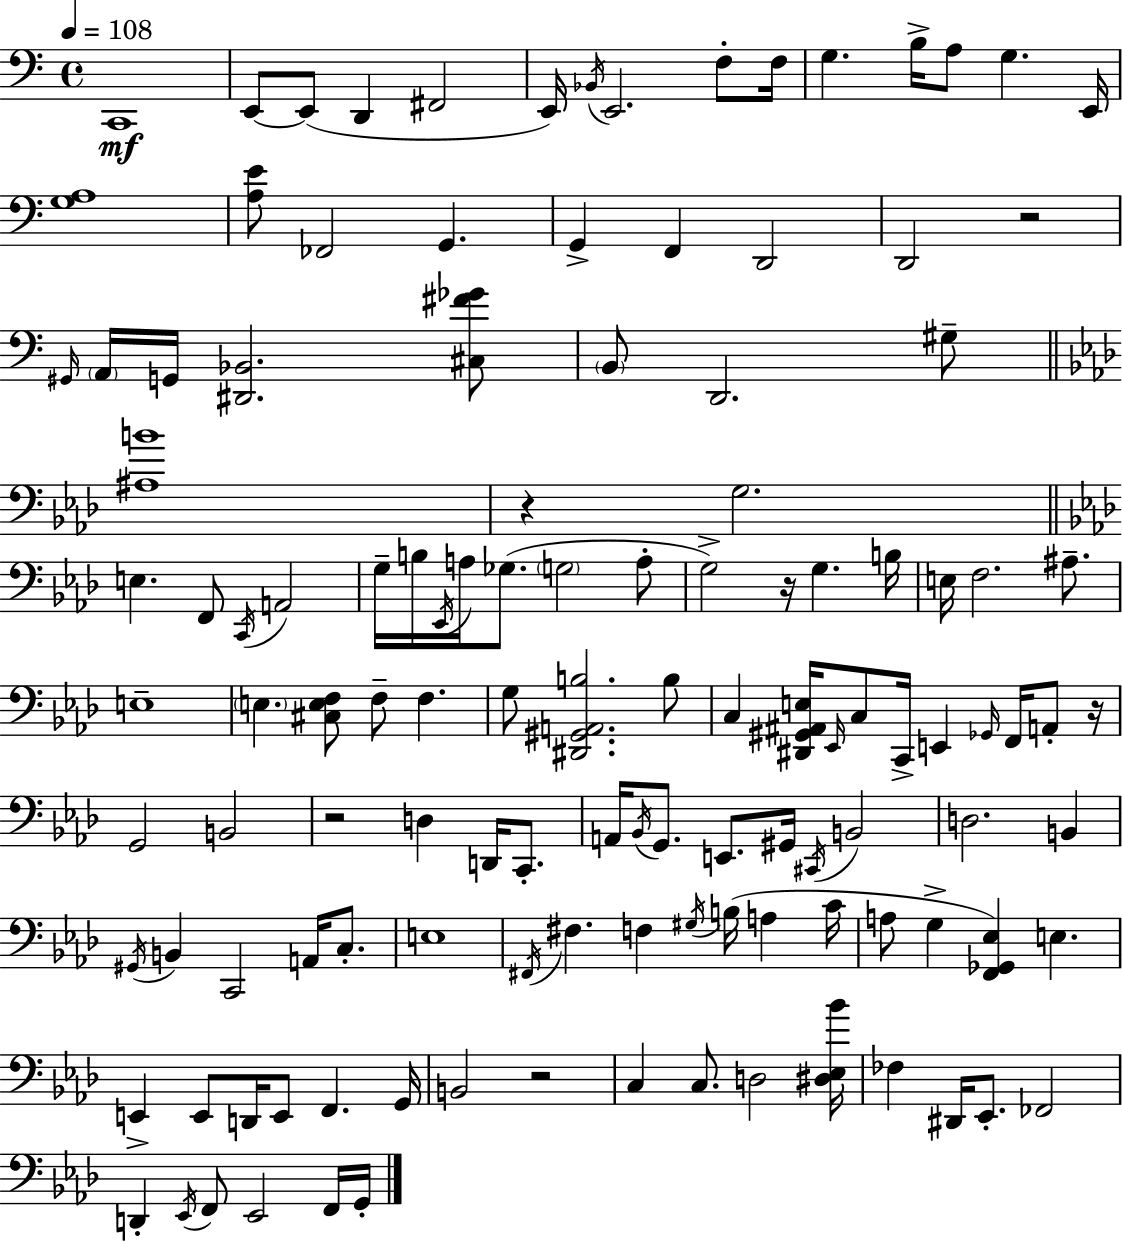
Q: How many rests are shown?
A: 6